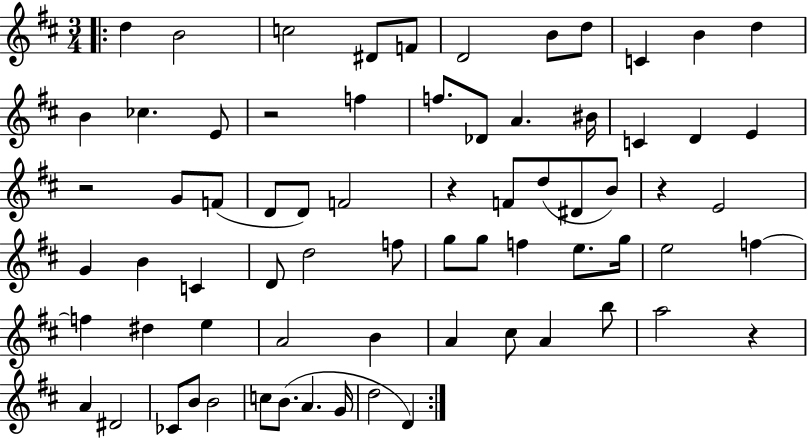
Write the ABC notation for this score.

X:1
T:
M:3/4
L:1/8
K:D
|: d2 B4 | =c4 ^D =F | D4 B d | =C2 B2 d2 |
B2 _c3 E | z4 =f2 | =f3/2 _D A3 ^B/2 | =C2 D2 E2 |
z4 G (=F | D D) =F4 | z2 =F (d ^D B) | z2 E4 |
G2 B2 =C2 | D d4 =f | g g =f2 e3/2 g/2 | e4 =f2- |
=f2 ^d2 e2 | A4 B2 | A2 c A2 b | a4 z2 |
A2 ^D4 | _C B B4 | =c (B3/2 A3 G/2 | d4 D2) :|